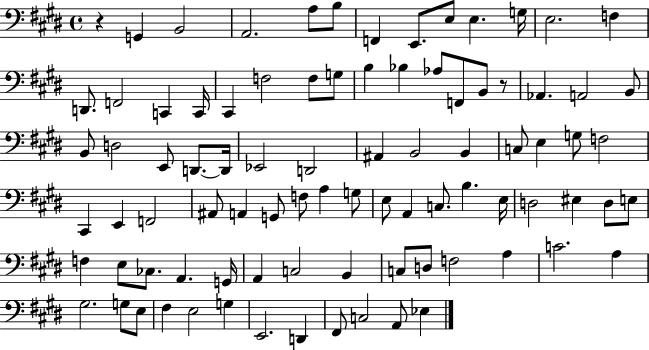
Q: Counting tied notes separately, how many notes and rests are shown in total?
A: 88